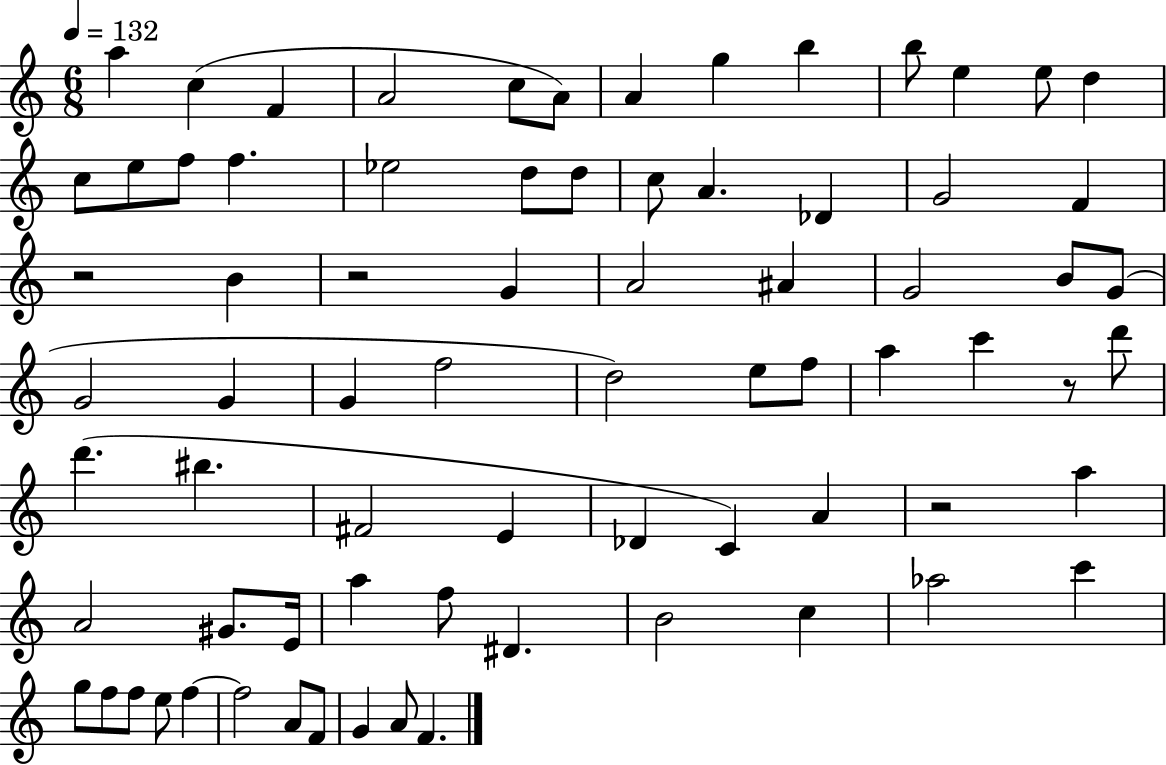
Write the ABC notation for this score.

X:1
T:
M:6/8
L:1/8
Q:1/4=132
K:C
a2 (c2 F2 | A4 c A) | A2 g2 b2 | b e2 e d2 |
c e f f3 | _e4 d d | c A3 _D2 | G4 F2 |
z4 B2 | z4 G2 | A4 ^A2 | G4 B (G |
G4 G2 | G2 f4 | d4) e f | a2 c'2 z d' |
(d'3 ^b3 | ^F4 E2 | _D2 C2) A2 | z4 a2 |
A4 ^G3/2 E/2 | a2 f ^D3 | B4 c2 | _a4 c'2 |
g f f e f2- | f4 A F | G2 A F3 |]